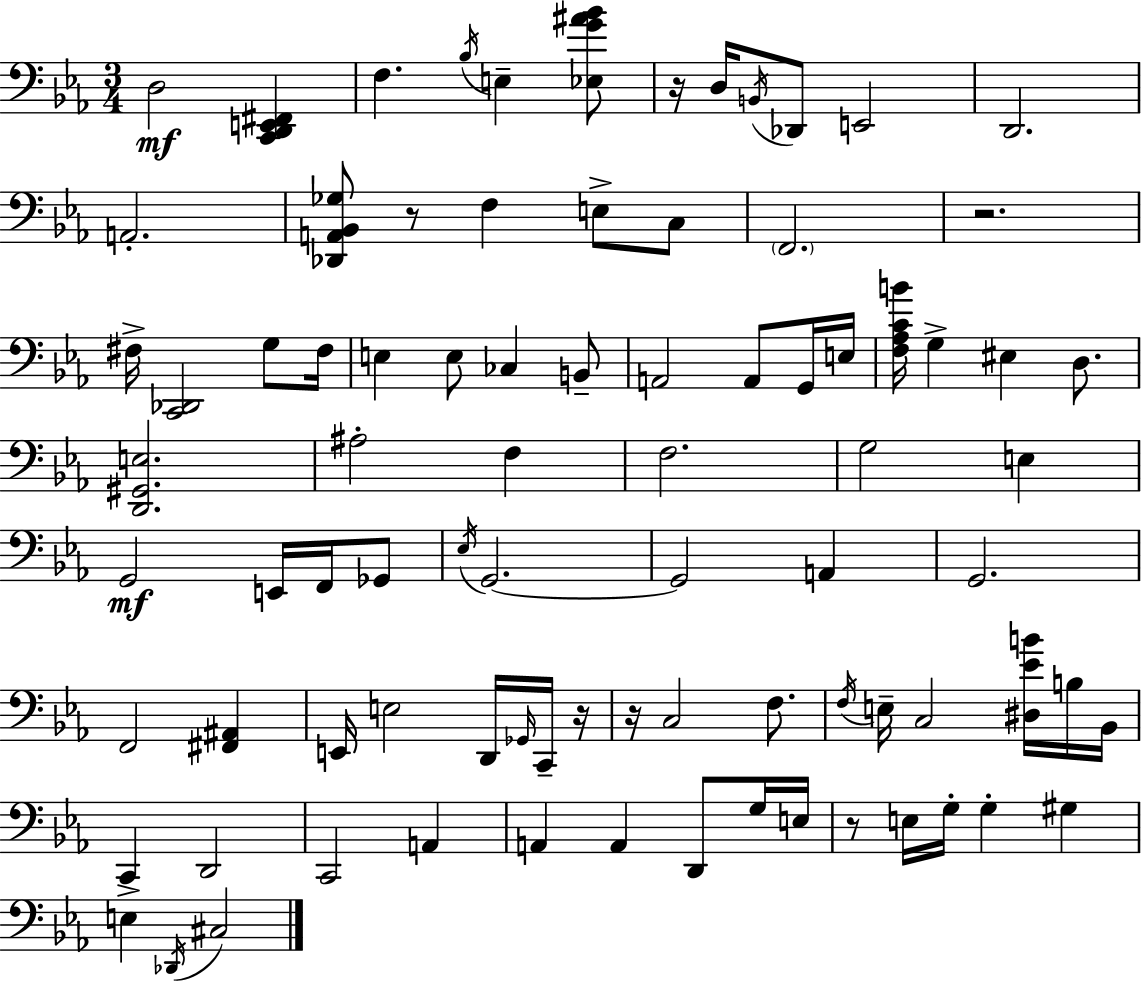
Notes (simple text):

D3/h [C2,D2,E2,F#2]/q F3/q. {Bb3/s} E3/q [Eb3,G4,A#4,Bb4]/e R/s D3/s {B2/s} Db2/e E2/h D2/h. A2/h. [Db2,A2,Bb2,Gb3]/e R/e F3/q E3/e C3/e F2/h. R/h. F#3/s [C2,Db2]/h G3/e F#3/s E3/q E3/e Cb3/q B2/e A2/h A2/e G2/s E3/s [F3,Ab3,C4,B4]/s G3/q E#3/q D3/e. [D2,G#2,E3]/h. A#3/h F3/q F3/h. G3/h E3/q G2/h E2/s F2/s Gb2/e {Eb3/s} G2/h. G2/h A2/q G2/h. F2/h [F#2,A#2]/q E2/s E3/h D2/s {Gb2/s} C2/s R/s R/s C3/h F3/e. {F3/s} E3/s C3/h [D#3,Eb4,B4]/s B3/s Bb2/s C2/q D2/h C2/h A2/q A2/q A2/q D2/e G3/s E3/s R/e E3/s G3/s G3/q G#3/q E3/q {Db2/s} C#3/h